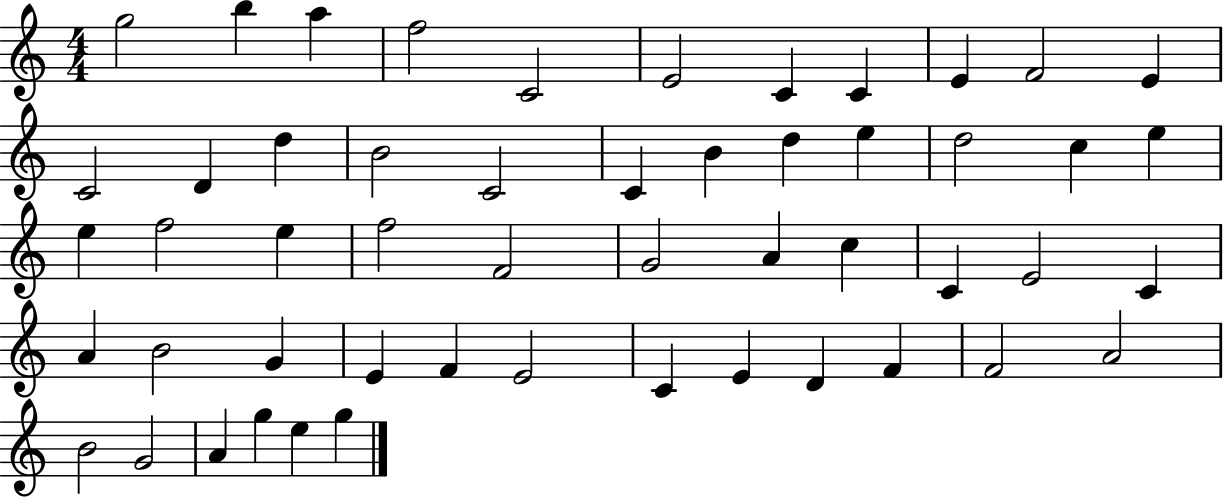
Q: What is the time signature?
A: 4/4